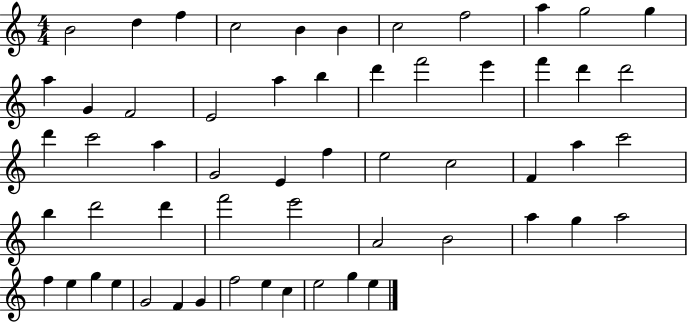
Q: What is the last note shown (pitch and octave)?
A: E5